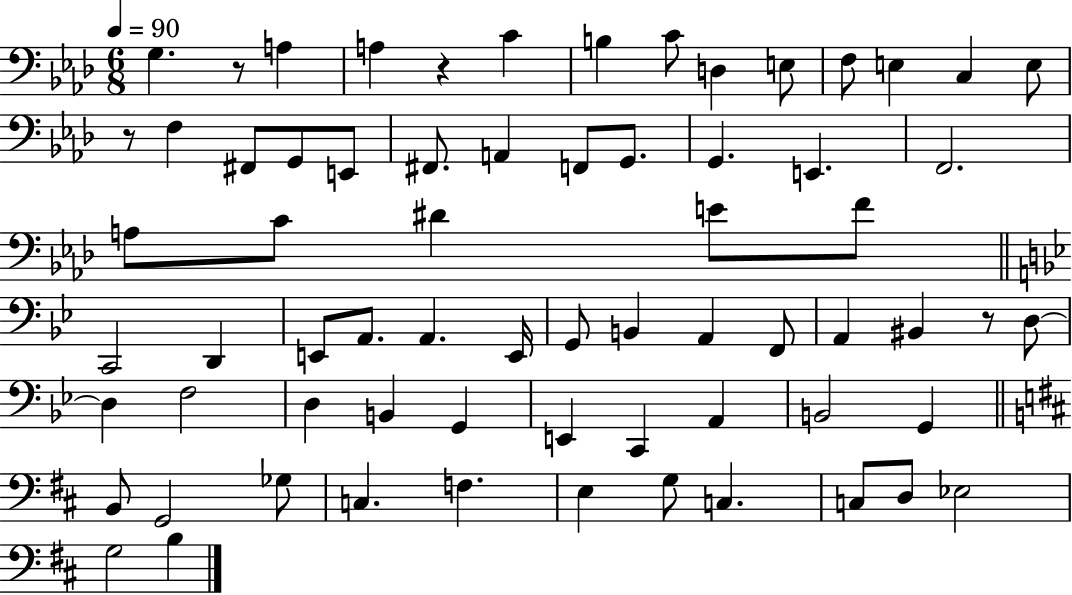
{
  \clef bass
  \numericTimeSignature
  \time 6/8
  \key aes \major
  \tempo 4 = 90
  g4. r8 a4 | a4 r4 c'4 | b4 c'8 d4 e8 | f8 e4 c4 e8 | \break r8 f4 fis,8 g,8 e,8 | fis,8. a,4 f,8 g,8. | g,4. e,4. | f,2. | \break a8 c'8 dis'4 e'8 f'8 | \bar "||" \break \key bes \major c,2 d,4 | e,8 a,8. a,4. e,16 | g,8 b,4 a,4 f,8 | a,4 bis,4 r8 d8~ | \break d4 f2 | d4 b,4 g,4 | e,4 c,4 a,4 | b,2 g,4 | \break \bar "||" \break \key d \major b,8 g,2 ges8 | c4. f4. | e4 g8 c4. | c8 d8 ees2 | \break g2 b4 | \bar "|."
}